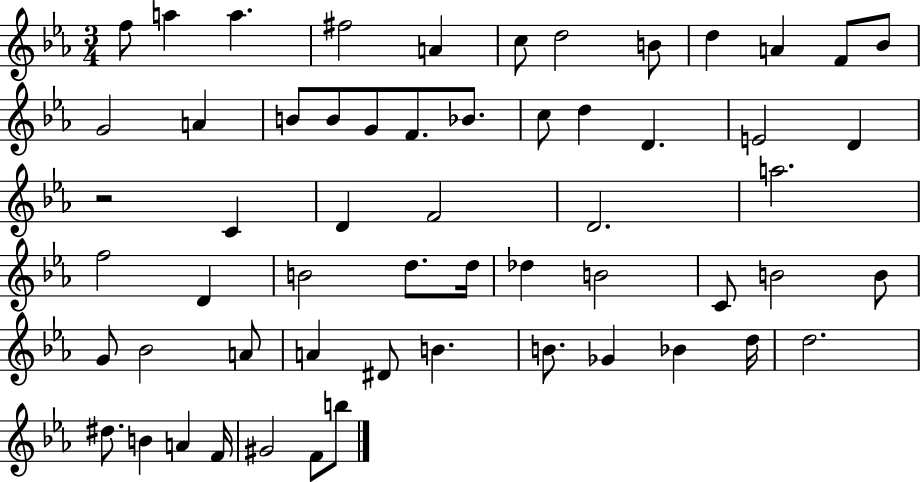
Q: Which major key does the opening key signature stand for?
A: Eb major